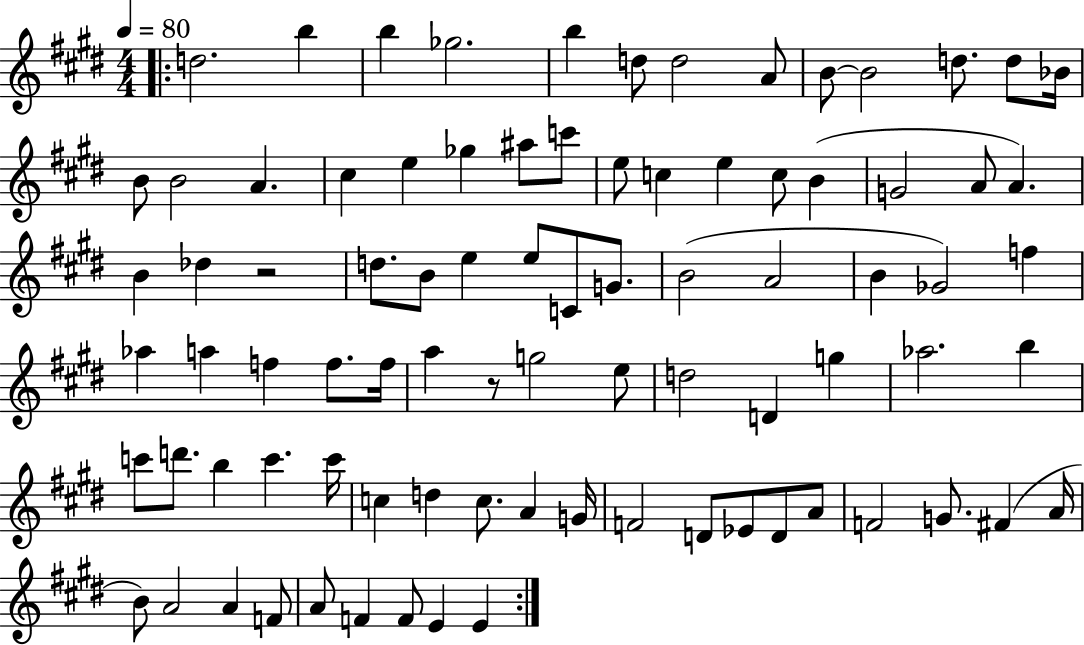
{
  \clef treble
  \numericTimeSignature
  \time 4/4
  \key e \major
  \tempo 4 = 80
  \repeat volta 2 { \bar ".|:" d''2. b''4 | b''4 ges''2. | b''4 d''8 d''2 a'8 | b'8~ b'2 d''8. d''8 bes'16 | \break b'8 b'2 a'4. | cis''4 e''4 ges''4 ais''8 c'''8 | e''8 c''4 e''4 c''8 b'4( | g'2 a'8 a'4.) | \break b'4 des''4 r2 | d''8. b'8 e''4 e''8 c'8 g'8. | b'2( a'2 | b'4 ges'2) f''4 | \break aes''4 a''4 f''4 f''8. f''16 | a''4 r8 g''2 e''8 | d''2 d'4 g''4 | aes''2. b''4 | \break c'''8 d'''8. b''4 c'''4. c'''16 | c''4 d''4 c''8. a'4 g'16 | f'2 d'8 ees'8 d'8 a'8 | f'2 g'8. fis'4( a'16 | \break b'8) a'2 a'4 f'8 | a'8 f'4 f'8 e'4 e'4 | }
}